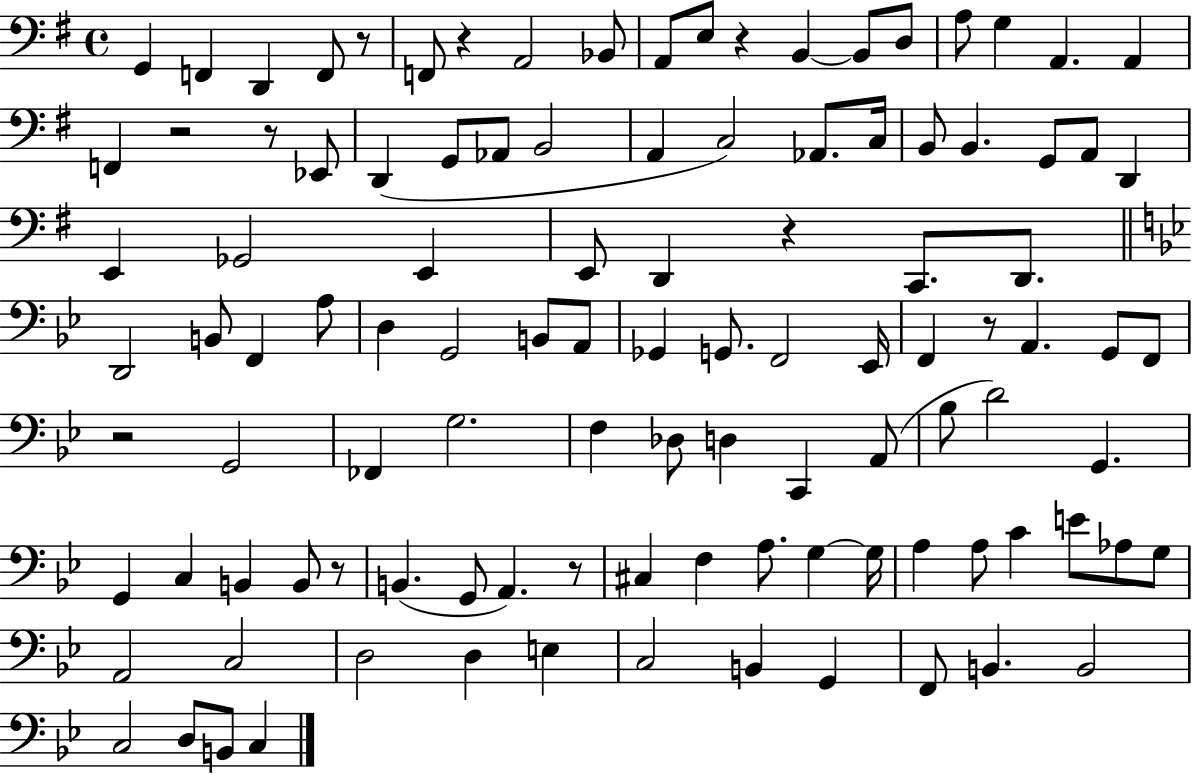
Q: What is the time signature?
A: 4/4